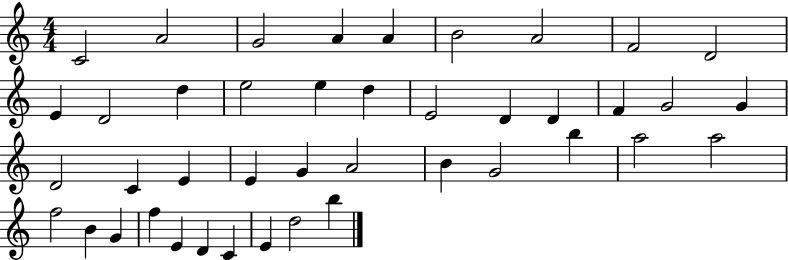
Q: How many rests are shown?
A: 0